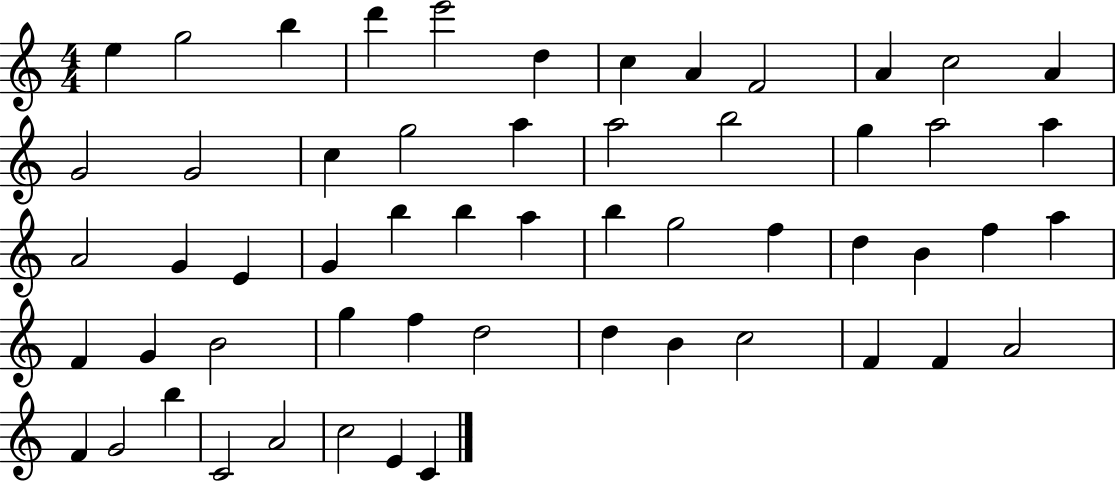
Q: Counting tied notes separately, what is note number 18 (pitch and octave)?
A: A5